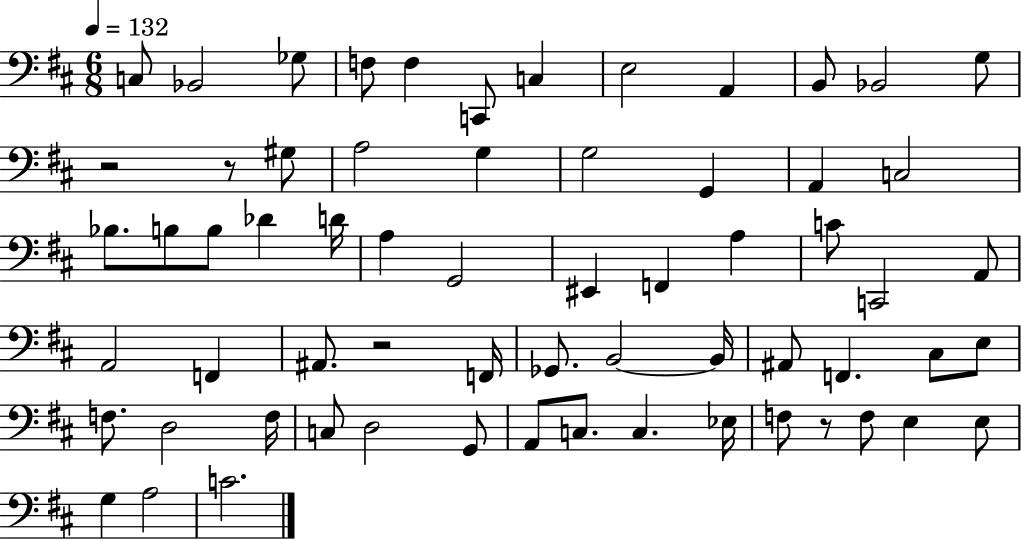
X:1
T:
M:6/8
L:1/8
Q:1/4=132
K:D clef=bass
=C, _B,,4 _G, | =F, =F,2 =C,, =C,2 | E,4 A,,2 | B,, _B,,4 G, |
z4 z ^G, | A,4 G,2 | G,4 G,,2 | A,,2 =C,4 |
_B,3/2 =B, =B, _D2 =D/2 | A,2 G,,4 | ^E,,2 =F,,2 A,2 | =C =C,,4 A,, |
A,,4 =F,,2 | ^A,,3/2 z4 =F,,/2 | _G,,3/2 B,,4- B,,/2 | ^A,, =F,,3 C, E, |
=F,3/2 D,4 =F,/2 | =C, D,4 G,, | A,, =C,3/2 =C,3 _E,/2 | =F, z =F, E,2 E, |
G,2 A,4 | =C6 |]